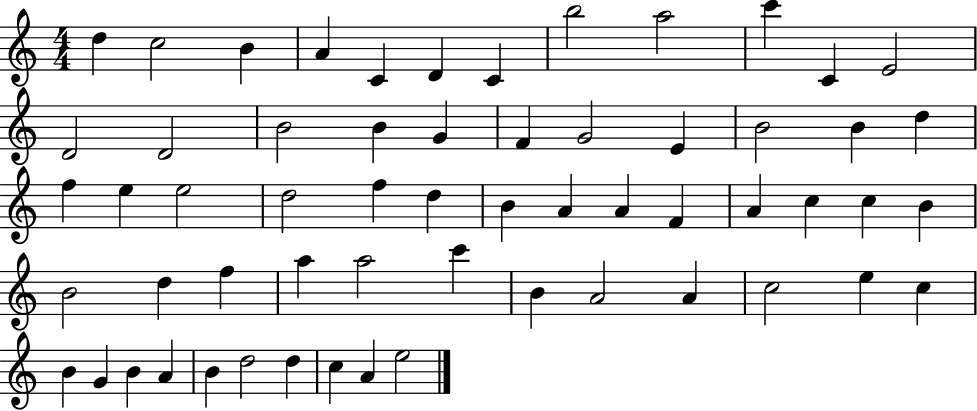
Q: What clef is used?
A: treble